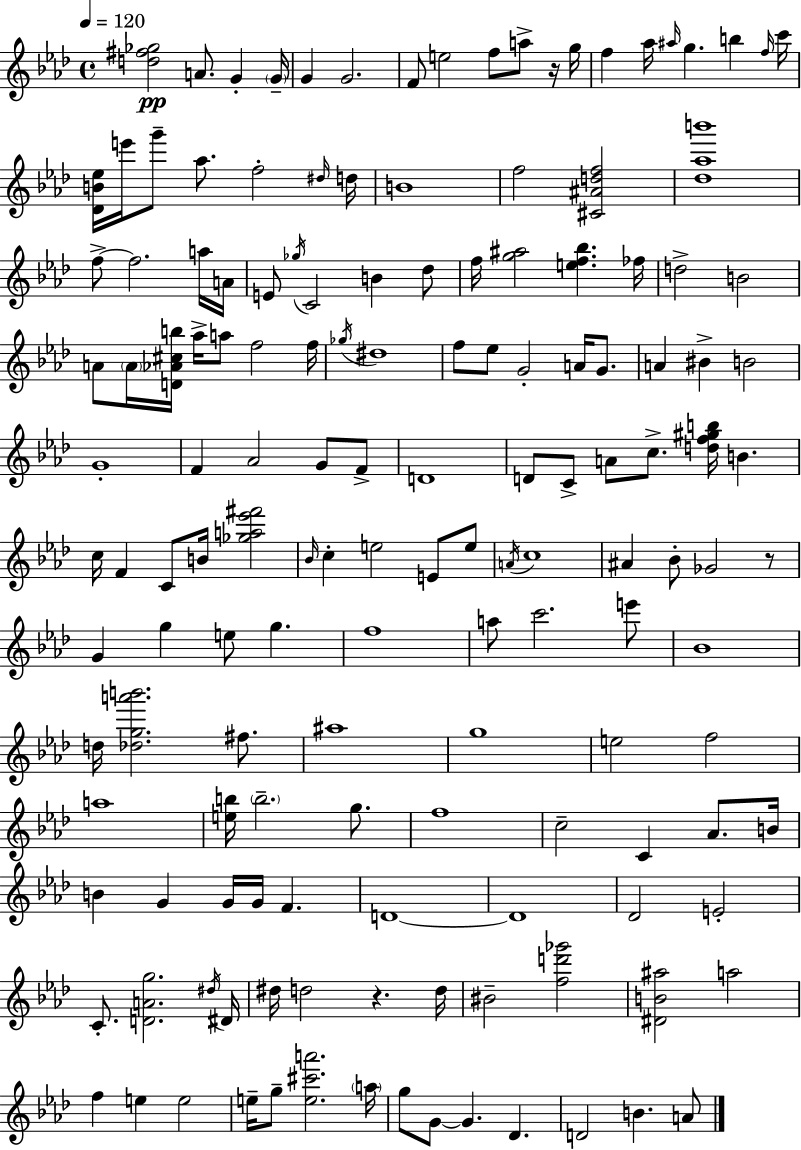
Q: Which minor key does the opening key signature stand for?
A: F minor